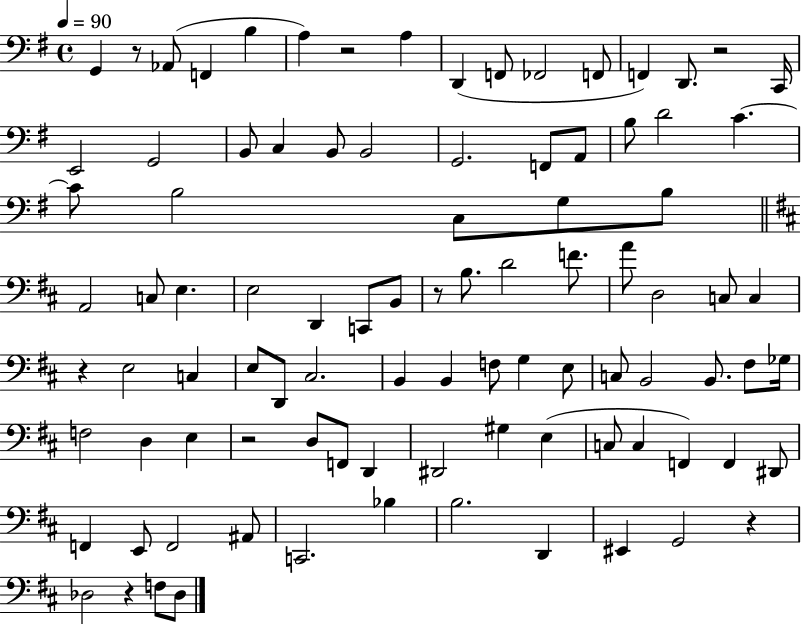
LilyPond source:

{
  \clef bass
  \time 4/4
  \defaultTimeSignature
  \key g \major
  \tempo 4 = 90
  g,4 r8 aes,8( f,4 b4 | a4) r2 a4 | d,4( f,8 fes,2 f,8 | f,4) d,8. r2 c,16 | \break e,2 g,2 | b,8 c4 b,8 b,2 | g,2. f,8 a,8 | b8 d'2 c'4.~ | \break c'8 b2 c8 g8 b8 | \bar "||" \break \key d \major a,2 c8 e4. | e2 d,4 c,8 b,8 | r8 b8. d'2 f'8. | a'8 d2 c8 c4 | \break r4 e2 c4 | e8 d,8 cis2. | b,4 b,4 f8 g4 e8 | c8 b,2 b,8. fis8 ges16 | \break f2 d4 e4 | r2 d8 f,8 d,4 | dis,2 gis4 e4( | c8 c4 f,4) f,4 dis,8 | \break f,4 e,8 f,2 ais,8 | c,2. bes4 | b2. d,4 | eis,4 g,2 r4 | \break des2 r4 f8 des8 | \bar "|."
}